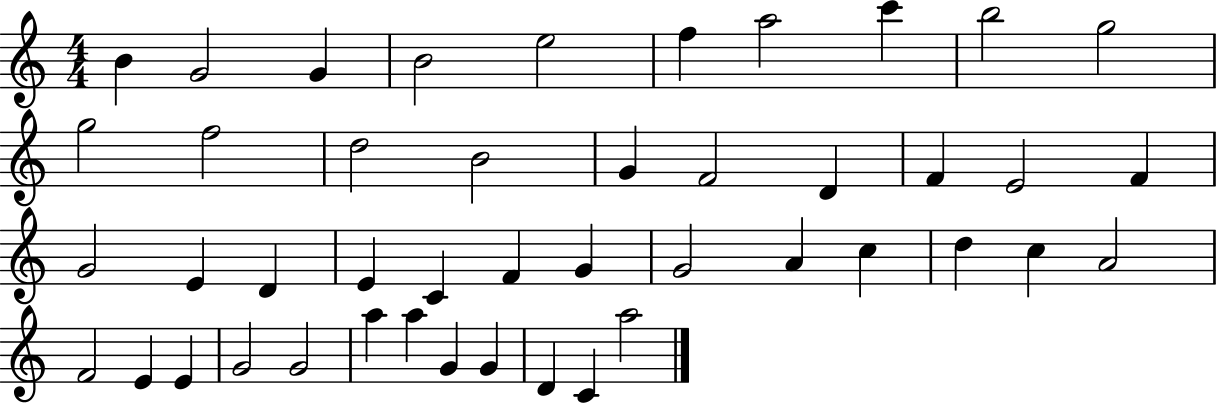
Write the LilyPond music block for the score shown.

{
  \clef treble
  \numericTimeSignature
  \time 4/4
  \key c \major
  b'4 g'2 g'4 | b'2 e''2 | f''4 a''2 c'''4 | b''2 g''2 | \break g''2 f''2 | d''2 b'2 | g'4 f'2 d'4 | f'4 e'2 f'4 | \break g'2 e'4 d'4 | e'4 c'4 f'4 g'4 | g'2 a'4 c''4 | d''4 c''4 a'2 | \break f'2 e'4 e'4 | g'2 g'2 | a''4 a''4 g'4 g'4 | d'4 c'4 a''2 | \break \bar "|."
}